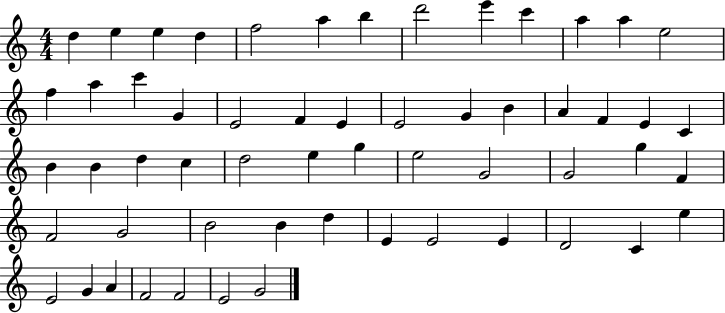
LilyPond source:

{
  \clef treble
  \numericTimeSignature
  \time 4/4
  \key c \major
  d''4 e''4 e''4 d''4 | f''2 a''4 b''4 | d'''2 e'''4 c'''4 | a''4 a''4 e''2 | \break f''4 a''4 c'''4 g'4 | e'2 f'4 e'4 | e'2 g'4 b'4 | a'4 f'4 e'4 c'4 | \break b'4 b'4 d''4 c''4 | d''2 e''4 g''4 | e''2 g'2 | g'2 g''4 f'4 | \break f'2 g'2 | b'2 b'4 d''4 | e'4 e'2 e'4 | d'2 c'4 e''4 | \break e'2 g'4 a'4 | f'2 f'2 | e'2 g'2 | \bar "|."
}